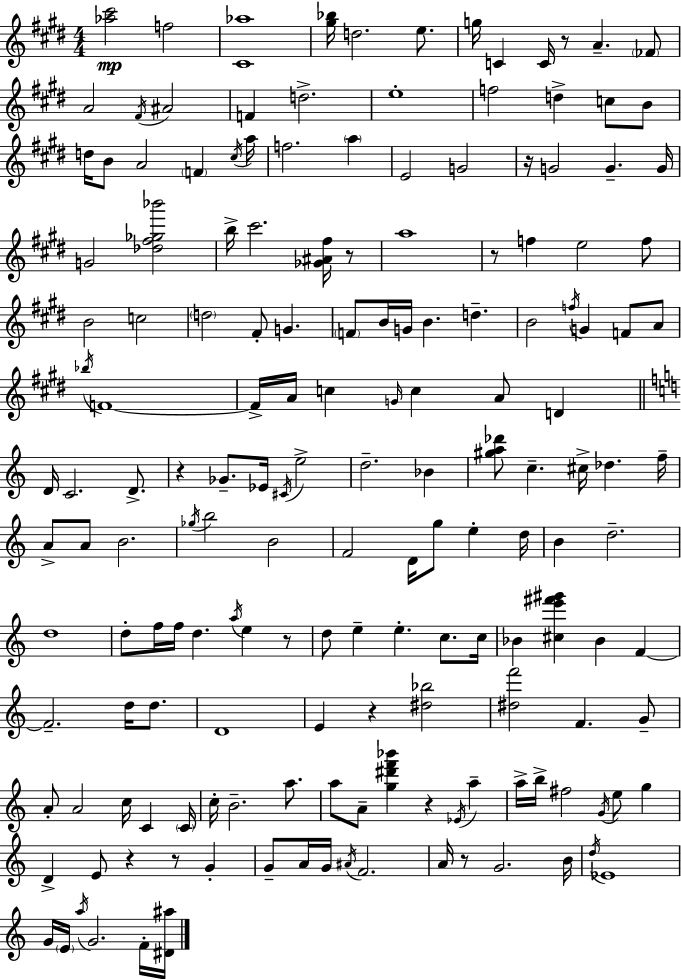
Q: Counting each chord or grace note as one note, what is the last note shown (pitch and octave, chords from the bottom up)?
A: [D#4,A#5]